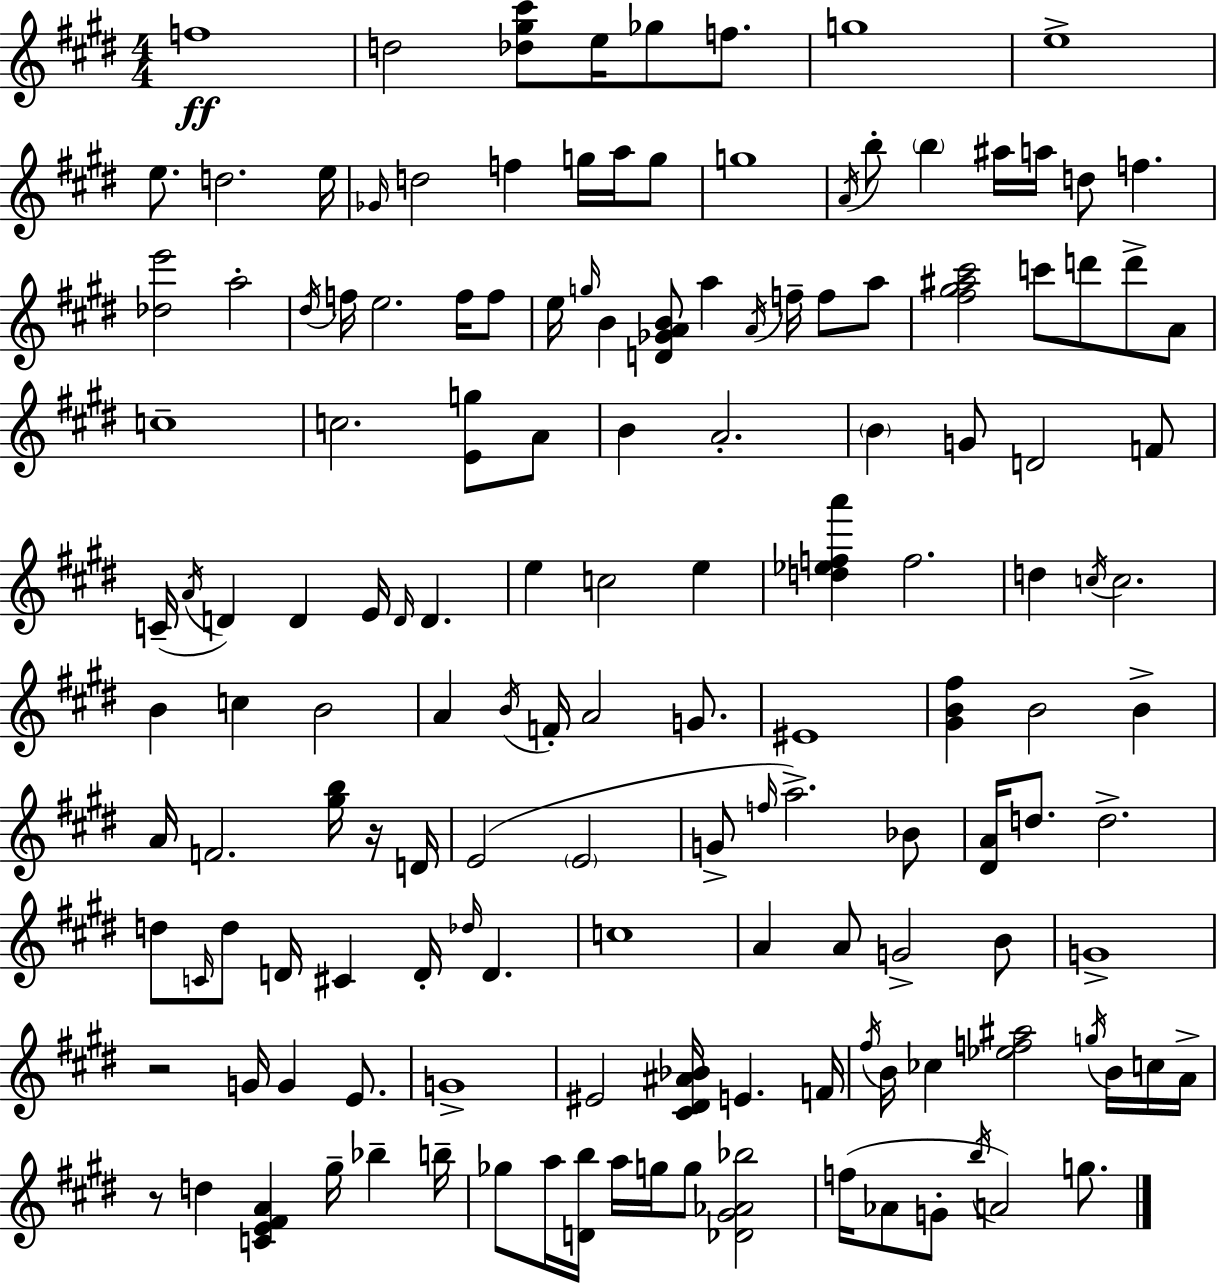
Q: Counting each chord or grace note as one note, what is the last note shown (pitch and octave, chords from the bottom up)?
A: G5